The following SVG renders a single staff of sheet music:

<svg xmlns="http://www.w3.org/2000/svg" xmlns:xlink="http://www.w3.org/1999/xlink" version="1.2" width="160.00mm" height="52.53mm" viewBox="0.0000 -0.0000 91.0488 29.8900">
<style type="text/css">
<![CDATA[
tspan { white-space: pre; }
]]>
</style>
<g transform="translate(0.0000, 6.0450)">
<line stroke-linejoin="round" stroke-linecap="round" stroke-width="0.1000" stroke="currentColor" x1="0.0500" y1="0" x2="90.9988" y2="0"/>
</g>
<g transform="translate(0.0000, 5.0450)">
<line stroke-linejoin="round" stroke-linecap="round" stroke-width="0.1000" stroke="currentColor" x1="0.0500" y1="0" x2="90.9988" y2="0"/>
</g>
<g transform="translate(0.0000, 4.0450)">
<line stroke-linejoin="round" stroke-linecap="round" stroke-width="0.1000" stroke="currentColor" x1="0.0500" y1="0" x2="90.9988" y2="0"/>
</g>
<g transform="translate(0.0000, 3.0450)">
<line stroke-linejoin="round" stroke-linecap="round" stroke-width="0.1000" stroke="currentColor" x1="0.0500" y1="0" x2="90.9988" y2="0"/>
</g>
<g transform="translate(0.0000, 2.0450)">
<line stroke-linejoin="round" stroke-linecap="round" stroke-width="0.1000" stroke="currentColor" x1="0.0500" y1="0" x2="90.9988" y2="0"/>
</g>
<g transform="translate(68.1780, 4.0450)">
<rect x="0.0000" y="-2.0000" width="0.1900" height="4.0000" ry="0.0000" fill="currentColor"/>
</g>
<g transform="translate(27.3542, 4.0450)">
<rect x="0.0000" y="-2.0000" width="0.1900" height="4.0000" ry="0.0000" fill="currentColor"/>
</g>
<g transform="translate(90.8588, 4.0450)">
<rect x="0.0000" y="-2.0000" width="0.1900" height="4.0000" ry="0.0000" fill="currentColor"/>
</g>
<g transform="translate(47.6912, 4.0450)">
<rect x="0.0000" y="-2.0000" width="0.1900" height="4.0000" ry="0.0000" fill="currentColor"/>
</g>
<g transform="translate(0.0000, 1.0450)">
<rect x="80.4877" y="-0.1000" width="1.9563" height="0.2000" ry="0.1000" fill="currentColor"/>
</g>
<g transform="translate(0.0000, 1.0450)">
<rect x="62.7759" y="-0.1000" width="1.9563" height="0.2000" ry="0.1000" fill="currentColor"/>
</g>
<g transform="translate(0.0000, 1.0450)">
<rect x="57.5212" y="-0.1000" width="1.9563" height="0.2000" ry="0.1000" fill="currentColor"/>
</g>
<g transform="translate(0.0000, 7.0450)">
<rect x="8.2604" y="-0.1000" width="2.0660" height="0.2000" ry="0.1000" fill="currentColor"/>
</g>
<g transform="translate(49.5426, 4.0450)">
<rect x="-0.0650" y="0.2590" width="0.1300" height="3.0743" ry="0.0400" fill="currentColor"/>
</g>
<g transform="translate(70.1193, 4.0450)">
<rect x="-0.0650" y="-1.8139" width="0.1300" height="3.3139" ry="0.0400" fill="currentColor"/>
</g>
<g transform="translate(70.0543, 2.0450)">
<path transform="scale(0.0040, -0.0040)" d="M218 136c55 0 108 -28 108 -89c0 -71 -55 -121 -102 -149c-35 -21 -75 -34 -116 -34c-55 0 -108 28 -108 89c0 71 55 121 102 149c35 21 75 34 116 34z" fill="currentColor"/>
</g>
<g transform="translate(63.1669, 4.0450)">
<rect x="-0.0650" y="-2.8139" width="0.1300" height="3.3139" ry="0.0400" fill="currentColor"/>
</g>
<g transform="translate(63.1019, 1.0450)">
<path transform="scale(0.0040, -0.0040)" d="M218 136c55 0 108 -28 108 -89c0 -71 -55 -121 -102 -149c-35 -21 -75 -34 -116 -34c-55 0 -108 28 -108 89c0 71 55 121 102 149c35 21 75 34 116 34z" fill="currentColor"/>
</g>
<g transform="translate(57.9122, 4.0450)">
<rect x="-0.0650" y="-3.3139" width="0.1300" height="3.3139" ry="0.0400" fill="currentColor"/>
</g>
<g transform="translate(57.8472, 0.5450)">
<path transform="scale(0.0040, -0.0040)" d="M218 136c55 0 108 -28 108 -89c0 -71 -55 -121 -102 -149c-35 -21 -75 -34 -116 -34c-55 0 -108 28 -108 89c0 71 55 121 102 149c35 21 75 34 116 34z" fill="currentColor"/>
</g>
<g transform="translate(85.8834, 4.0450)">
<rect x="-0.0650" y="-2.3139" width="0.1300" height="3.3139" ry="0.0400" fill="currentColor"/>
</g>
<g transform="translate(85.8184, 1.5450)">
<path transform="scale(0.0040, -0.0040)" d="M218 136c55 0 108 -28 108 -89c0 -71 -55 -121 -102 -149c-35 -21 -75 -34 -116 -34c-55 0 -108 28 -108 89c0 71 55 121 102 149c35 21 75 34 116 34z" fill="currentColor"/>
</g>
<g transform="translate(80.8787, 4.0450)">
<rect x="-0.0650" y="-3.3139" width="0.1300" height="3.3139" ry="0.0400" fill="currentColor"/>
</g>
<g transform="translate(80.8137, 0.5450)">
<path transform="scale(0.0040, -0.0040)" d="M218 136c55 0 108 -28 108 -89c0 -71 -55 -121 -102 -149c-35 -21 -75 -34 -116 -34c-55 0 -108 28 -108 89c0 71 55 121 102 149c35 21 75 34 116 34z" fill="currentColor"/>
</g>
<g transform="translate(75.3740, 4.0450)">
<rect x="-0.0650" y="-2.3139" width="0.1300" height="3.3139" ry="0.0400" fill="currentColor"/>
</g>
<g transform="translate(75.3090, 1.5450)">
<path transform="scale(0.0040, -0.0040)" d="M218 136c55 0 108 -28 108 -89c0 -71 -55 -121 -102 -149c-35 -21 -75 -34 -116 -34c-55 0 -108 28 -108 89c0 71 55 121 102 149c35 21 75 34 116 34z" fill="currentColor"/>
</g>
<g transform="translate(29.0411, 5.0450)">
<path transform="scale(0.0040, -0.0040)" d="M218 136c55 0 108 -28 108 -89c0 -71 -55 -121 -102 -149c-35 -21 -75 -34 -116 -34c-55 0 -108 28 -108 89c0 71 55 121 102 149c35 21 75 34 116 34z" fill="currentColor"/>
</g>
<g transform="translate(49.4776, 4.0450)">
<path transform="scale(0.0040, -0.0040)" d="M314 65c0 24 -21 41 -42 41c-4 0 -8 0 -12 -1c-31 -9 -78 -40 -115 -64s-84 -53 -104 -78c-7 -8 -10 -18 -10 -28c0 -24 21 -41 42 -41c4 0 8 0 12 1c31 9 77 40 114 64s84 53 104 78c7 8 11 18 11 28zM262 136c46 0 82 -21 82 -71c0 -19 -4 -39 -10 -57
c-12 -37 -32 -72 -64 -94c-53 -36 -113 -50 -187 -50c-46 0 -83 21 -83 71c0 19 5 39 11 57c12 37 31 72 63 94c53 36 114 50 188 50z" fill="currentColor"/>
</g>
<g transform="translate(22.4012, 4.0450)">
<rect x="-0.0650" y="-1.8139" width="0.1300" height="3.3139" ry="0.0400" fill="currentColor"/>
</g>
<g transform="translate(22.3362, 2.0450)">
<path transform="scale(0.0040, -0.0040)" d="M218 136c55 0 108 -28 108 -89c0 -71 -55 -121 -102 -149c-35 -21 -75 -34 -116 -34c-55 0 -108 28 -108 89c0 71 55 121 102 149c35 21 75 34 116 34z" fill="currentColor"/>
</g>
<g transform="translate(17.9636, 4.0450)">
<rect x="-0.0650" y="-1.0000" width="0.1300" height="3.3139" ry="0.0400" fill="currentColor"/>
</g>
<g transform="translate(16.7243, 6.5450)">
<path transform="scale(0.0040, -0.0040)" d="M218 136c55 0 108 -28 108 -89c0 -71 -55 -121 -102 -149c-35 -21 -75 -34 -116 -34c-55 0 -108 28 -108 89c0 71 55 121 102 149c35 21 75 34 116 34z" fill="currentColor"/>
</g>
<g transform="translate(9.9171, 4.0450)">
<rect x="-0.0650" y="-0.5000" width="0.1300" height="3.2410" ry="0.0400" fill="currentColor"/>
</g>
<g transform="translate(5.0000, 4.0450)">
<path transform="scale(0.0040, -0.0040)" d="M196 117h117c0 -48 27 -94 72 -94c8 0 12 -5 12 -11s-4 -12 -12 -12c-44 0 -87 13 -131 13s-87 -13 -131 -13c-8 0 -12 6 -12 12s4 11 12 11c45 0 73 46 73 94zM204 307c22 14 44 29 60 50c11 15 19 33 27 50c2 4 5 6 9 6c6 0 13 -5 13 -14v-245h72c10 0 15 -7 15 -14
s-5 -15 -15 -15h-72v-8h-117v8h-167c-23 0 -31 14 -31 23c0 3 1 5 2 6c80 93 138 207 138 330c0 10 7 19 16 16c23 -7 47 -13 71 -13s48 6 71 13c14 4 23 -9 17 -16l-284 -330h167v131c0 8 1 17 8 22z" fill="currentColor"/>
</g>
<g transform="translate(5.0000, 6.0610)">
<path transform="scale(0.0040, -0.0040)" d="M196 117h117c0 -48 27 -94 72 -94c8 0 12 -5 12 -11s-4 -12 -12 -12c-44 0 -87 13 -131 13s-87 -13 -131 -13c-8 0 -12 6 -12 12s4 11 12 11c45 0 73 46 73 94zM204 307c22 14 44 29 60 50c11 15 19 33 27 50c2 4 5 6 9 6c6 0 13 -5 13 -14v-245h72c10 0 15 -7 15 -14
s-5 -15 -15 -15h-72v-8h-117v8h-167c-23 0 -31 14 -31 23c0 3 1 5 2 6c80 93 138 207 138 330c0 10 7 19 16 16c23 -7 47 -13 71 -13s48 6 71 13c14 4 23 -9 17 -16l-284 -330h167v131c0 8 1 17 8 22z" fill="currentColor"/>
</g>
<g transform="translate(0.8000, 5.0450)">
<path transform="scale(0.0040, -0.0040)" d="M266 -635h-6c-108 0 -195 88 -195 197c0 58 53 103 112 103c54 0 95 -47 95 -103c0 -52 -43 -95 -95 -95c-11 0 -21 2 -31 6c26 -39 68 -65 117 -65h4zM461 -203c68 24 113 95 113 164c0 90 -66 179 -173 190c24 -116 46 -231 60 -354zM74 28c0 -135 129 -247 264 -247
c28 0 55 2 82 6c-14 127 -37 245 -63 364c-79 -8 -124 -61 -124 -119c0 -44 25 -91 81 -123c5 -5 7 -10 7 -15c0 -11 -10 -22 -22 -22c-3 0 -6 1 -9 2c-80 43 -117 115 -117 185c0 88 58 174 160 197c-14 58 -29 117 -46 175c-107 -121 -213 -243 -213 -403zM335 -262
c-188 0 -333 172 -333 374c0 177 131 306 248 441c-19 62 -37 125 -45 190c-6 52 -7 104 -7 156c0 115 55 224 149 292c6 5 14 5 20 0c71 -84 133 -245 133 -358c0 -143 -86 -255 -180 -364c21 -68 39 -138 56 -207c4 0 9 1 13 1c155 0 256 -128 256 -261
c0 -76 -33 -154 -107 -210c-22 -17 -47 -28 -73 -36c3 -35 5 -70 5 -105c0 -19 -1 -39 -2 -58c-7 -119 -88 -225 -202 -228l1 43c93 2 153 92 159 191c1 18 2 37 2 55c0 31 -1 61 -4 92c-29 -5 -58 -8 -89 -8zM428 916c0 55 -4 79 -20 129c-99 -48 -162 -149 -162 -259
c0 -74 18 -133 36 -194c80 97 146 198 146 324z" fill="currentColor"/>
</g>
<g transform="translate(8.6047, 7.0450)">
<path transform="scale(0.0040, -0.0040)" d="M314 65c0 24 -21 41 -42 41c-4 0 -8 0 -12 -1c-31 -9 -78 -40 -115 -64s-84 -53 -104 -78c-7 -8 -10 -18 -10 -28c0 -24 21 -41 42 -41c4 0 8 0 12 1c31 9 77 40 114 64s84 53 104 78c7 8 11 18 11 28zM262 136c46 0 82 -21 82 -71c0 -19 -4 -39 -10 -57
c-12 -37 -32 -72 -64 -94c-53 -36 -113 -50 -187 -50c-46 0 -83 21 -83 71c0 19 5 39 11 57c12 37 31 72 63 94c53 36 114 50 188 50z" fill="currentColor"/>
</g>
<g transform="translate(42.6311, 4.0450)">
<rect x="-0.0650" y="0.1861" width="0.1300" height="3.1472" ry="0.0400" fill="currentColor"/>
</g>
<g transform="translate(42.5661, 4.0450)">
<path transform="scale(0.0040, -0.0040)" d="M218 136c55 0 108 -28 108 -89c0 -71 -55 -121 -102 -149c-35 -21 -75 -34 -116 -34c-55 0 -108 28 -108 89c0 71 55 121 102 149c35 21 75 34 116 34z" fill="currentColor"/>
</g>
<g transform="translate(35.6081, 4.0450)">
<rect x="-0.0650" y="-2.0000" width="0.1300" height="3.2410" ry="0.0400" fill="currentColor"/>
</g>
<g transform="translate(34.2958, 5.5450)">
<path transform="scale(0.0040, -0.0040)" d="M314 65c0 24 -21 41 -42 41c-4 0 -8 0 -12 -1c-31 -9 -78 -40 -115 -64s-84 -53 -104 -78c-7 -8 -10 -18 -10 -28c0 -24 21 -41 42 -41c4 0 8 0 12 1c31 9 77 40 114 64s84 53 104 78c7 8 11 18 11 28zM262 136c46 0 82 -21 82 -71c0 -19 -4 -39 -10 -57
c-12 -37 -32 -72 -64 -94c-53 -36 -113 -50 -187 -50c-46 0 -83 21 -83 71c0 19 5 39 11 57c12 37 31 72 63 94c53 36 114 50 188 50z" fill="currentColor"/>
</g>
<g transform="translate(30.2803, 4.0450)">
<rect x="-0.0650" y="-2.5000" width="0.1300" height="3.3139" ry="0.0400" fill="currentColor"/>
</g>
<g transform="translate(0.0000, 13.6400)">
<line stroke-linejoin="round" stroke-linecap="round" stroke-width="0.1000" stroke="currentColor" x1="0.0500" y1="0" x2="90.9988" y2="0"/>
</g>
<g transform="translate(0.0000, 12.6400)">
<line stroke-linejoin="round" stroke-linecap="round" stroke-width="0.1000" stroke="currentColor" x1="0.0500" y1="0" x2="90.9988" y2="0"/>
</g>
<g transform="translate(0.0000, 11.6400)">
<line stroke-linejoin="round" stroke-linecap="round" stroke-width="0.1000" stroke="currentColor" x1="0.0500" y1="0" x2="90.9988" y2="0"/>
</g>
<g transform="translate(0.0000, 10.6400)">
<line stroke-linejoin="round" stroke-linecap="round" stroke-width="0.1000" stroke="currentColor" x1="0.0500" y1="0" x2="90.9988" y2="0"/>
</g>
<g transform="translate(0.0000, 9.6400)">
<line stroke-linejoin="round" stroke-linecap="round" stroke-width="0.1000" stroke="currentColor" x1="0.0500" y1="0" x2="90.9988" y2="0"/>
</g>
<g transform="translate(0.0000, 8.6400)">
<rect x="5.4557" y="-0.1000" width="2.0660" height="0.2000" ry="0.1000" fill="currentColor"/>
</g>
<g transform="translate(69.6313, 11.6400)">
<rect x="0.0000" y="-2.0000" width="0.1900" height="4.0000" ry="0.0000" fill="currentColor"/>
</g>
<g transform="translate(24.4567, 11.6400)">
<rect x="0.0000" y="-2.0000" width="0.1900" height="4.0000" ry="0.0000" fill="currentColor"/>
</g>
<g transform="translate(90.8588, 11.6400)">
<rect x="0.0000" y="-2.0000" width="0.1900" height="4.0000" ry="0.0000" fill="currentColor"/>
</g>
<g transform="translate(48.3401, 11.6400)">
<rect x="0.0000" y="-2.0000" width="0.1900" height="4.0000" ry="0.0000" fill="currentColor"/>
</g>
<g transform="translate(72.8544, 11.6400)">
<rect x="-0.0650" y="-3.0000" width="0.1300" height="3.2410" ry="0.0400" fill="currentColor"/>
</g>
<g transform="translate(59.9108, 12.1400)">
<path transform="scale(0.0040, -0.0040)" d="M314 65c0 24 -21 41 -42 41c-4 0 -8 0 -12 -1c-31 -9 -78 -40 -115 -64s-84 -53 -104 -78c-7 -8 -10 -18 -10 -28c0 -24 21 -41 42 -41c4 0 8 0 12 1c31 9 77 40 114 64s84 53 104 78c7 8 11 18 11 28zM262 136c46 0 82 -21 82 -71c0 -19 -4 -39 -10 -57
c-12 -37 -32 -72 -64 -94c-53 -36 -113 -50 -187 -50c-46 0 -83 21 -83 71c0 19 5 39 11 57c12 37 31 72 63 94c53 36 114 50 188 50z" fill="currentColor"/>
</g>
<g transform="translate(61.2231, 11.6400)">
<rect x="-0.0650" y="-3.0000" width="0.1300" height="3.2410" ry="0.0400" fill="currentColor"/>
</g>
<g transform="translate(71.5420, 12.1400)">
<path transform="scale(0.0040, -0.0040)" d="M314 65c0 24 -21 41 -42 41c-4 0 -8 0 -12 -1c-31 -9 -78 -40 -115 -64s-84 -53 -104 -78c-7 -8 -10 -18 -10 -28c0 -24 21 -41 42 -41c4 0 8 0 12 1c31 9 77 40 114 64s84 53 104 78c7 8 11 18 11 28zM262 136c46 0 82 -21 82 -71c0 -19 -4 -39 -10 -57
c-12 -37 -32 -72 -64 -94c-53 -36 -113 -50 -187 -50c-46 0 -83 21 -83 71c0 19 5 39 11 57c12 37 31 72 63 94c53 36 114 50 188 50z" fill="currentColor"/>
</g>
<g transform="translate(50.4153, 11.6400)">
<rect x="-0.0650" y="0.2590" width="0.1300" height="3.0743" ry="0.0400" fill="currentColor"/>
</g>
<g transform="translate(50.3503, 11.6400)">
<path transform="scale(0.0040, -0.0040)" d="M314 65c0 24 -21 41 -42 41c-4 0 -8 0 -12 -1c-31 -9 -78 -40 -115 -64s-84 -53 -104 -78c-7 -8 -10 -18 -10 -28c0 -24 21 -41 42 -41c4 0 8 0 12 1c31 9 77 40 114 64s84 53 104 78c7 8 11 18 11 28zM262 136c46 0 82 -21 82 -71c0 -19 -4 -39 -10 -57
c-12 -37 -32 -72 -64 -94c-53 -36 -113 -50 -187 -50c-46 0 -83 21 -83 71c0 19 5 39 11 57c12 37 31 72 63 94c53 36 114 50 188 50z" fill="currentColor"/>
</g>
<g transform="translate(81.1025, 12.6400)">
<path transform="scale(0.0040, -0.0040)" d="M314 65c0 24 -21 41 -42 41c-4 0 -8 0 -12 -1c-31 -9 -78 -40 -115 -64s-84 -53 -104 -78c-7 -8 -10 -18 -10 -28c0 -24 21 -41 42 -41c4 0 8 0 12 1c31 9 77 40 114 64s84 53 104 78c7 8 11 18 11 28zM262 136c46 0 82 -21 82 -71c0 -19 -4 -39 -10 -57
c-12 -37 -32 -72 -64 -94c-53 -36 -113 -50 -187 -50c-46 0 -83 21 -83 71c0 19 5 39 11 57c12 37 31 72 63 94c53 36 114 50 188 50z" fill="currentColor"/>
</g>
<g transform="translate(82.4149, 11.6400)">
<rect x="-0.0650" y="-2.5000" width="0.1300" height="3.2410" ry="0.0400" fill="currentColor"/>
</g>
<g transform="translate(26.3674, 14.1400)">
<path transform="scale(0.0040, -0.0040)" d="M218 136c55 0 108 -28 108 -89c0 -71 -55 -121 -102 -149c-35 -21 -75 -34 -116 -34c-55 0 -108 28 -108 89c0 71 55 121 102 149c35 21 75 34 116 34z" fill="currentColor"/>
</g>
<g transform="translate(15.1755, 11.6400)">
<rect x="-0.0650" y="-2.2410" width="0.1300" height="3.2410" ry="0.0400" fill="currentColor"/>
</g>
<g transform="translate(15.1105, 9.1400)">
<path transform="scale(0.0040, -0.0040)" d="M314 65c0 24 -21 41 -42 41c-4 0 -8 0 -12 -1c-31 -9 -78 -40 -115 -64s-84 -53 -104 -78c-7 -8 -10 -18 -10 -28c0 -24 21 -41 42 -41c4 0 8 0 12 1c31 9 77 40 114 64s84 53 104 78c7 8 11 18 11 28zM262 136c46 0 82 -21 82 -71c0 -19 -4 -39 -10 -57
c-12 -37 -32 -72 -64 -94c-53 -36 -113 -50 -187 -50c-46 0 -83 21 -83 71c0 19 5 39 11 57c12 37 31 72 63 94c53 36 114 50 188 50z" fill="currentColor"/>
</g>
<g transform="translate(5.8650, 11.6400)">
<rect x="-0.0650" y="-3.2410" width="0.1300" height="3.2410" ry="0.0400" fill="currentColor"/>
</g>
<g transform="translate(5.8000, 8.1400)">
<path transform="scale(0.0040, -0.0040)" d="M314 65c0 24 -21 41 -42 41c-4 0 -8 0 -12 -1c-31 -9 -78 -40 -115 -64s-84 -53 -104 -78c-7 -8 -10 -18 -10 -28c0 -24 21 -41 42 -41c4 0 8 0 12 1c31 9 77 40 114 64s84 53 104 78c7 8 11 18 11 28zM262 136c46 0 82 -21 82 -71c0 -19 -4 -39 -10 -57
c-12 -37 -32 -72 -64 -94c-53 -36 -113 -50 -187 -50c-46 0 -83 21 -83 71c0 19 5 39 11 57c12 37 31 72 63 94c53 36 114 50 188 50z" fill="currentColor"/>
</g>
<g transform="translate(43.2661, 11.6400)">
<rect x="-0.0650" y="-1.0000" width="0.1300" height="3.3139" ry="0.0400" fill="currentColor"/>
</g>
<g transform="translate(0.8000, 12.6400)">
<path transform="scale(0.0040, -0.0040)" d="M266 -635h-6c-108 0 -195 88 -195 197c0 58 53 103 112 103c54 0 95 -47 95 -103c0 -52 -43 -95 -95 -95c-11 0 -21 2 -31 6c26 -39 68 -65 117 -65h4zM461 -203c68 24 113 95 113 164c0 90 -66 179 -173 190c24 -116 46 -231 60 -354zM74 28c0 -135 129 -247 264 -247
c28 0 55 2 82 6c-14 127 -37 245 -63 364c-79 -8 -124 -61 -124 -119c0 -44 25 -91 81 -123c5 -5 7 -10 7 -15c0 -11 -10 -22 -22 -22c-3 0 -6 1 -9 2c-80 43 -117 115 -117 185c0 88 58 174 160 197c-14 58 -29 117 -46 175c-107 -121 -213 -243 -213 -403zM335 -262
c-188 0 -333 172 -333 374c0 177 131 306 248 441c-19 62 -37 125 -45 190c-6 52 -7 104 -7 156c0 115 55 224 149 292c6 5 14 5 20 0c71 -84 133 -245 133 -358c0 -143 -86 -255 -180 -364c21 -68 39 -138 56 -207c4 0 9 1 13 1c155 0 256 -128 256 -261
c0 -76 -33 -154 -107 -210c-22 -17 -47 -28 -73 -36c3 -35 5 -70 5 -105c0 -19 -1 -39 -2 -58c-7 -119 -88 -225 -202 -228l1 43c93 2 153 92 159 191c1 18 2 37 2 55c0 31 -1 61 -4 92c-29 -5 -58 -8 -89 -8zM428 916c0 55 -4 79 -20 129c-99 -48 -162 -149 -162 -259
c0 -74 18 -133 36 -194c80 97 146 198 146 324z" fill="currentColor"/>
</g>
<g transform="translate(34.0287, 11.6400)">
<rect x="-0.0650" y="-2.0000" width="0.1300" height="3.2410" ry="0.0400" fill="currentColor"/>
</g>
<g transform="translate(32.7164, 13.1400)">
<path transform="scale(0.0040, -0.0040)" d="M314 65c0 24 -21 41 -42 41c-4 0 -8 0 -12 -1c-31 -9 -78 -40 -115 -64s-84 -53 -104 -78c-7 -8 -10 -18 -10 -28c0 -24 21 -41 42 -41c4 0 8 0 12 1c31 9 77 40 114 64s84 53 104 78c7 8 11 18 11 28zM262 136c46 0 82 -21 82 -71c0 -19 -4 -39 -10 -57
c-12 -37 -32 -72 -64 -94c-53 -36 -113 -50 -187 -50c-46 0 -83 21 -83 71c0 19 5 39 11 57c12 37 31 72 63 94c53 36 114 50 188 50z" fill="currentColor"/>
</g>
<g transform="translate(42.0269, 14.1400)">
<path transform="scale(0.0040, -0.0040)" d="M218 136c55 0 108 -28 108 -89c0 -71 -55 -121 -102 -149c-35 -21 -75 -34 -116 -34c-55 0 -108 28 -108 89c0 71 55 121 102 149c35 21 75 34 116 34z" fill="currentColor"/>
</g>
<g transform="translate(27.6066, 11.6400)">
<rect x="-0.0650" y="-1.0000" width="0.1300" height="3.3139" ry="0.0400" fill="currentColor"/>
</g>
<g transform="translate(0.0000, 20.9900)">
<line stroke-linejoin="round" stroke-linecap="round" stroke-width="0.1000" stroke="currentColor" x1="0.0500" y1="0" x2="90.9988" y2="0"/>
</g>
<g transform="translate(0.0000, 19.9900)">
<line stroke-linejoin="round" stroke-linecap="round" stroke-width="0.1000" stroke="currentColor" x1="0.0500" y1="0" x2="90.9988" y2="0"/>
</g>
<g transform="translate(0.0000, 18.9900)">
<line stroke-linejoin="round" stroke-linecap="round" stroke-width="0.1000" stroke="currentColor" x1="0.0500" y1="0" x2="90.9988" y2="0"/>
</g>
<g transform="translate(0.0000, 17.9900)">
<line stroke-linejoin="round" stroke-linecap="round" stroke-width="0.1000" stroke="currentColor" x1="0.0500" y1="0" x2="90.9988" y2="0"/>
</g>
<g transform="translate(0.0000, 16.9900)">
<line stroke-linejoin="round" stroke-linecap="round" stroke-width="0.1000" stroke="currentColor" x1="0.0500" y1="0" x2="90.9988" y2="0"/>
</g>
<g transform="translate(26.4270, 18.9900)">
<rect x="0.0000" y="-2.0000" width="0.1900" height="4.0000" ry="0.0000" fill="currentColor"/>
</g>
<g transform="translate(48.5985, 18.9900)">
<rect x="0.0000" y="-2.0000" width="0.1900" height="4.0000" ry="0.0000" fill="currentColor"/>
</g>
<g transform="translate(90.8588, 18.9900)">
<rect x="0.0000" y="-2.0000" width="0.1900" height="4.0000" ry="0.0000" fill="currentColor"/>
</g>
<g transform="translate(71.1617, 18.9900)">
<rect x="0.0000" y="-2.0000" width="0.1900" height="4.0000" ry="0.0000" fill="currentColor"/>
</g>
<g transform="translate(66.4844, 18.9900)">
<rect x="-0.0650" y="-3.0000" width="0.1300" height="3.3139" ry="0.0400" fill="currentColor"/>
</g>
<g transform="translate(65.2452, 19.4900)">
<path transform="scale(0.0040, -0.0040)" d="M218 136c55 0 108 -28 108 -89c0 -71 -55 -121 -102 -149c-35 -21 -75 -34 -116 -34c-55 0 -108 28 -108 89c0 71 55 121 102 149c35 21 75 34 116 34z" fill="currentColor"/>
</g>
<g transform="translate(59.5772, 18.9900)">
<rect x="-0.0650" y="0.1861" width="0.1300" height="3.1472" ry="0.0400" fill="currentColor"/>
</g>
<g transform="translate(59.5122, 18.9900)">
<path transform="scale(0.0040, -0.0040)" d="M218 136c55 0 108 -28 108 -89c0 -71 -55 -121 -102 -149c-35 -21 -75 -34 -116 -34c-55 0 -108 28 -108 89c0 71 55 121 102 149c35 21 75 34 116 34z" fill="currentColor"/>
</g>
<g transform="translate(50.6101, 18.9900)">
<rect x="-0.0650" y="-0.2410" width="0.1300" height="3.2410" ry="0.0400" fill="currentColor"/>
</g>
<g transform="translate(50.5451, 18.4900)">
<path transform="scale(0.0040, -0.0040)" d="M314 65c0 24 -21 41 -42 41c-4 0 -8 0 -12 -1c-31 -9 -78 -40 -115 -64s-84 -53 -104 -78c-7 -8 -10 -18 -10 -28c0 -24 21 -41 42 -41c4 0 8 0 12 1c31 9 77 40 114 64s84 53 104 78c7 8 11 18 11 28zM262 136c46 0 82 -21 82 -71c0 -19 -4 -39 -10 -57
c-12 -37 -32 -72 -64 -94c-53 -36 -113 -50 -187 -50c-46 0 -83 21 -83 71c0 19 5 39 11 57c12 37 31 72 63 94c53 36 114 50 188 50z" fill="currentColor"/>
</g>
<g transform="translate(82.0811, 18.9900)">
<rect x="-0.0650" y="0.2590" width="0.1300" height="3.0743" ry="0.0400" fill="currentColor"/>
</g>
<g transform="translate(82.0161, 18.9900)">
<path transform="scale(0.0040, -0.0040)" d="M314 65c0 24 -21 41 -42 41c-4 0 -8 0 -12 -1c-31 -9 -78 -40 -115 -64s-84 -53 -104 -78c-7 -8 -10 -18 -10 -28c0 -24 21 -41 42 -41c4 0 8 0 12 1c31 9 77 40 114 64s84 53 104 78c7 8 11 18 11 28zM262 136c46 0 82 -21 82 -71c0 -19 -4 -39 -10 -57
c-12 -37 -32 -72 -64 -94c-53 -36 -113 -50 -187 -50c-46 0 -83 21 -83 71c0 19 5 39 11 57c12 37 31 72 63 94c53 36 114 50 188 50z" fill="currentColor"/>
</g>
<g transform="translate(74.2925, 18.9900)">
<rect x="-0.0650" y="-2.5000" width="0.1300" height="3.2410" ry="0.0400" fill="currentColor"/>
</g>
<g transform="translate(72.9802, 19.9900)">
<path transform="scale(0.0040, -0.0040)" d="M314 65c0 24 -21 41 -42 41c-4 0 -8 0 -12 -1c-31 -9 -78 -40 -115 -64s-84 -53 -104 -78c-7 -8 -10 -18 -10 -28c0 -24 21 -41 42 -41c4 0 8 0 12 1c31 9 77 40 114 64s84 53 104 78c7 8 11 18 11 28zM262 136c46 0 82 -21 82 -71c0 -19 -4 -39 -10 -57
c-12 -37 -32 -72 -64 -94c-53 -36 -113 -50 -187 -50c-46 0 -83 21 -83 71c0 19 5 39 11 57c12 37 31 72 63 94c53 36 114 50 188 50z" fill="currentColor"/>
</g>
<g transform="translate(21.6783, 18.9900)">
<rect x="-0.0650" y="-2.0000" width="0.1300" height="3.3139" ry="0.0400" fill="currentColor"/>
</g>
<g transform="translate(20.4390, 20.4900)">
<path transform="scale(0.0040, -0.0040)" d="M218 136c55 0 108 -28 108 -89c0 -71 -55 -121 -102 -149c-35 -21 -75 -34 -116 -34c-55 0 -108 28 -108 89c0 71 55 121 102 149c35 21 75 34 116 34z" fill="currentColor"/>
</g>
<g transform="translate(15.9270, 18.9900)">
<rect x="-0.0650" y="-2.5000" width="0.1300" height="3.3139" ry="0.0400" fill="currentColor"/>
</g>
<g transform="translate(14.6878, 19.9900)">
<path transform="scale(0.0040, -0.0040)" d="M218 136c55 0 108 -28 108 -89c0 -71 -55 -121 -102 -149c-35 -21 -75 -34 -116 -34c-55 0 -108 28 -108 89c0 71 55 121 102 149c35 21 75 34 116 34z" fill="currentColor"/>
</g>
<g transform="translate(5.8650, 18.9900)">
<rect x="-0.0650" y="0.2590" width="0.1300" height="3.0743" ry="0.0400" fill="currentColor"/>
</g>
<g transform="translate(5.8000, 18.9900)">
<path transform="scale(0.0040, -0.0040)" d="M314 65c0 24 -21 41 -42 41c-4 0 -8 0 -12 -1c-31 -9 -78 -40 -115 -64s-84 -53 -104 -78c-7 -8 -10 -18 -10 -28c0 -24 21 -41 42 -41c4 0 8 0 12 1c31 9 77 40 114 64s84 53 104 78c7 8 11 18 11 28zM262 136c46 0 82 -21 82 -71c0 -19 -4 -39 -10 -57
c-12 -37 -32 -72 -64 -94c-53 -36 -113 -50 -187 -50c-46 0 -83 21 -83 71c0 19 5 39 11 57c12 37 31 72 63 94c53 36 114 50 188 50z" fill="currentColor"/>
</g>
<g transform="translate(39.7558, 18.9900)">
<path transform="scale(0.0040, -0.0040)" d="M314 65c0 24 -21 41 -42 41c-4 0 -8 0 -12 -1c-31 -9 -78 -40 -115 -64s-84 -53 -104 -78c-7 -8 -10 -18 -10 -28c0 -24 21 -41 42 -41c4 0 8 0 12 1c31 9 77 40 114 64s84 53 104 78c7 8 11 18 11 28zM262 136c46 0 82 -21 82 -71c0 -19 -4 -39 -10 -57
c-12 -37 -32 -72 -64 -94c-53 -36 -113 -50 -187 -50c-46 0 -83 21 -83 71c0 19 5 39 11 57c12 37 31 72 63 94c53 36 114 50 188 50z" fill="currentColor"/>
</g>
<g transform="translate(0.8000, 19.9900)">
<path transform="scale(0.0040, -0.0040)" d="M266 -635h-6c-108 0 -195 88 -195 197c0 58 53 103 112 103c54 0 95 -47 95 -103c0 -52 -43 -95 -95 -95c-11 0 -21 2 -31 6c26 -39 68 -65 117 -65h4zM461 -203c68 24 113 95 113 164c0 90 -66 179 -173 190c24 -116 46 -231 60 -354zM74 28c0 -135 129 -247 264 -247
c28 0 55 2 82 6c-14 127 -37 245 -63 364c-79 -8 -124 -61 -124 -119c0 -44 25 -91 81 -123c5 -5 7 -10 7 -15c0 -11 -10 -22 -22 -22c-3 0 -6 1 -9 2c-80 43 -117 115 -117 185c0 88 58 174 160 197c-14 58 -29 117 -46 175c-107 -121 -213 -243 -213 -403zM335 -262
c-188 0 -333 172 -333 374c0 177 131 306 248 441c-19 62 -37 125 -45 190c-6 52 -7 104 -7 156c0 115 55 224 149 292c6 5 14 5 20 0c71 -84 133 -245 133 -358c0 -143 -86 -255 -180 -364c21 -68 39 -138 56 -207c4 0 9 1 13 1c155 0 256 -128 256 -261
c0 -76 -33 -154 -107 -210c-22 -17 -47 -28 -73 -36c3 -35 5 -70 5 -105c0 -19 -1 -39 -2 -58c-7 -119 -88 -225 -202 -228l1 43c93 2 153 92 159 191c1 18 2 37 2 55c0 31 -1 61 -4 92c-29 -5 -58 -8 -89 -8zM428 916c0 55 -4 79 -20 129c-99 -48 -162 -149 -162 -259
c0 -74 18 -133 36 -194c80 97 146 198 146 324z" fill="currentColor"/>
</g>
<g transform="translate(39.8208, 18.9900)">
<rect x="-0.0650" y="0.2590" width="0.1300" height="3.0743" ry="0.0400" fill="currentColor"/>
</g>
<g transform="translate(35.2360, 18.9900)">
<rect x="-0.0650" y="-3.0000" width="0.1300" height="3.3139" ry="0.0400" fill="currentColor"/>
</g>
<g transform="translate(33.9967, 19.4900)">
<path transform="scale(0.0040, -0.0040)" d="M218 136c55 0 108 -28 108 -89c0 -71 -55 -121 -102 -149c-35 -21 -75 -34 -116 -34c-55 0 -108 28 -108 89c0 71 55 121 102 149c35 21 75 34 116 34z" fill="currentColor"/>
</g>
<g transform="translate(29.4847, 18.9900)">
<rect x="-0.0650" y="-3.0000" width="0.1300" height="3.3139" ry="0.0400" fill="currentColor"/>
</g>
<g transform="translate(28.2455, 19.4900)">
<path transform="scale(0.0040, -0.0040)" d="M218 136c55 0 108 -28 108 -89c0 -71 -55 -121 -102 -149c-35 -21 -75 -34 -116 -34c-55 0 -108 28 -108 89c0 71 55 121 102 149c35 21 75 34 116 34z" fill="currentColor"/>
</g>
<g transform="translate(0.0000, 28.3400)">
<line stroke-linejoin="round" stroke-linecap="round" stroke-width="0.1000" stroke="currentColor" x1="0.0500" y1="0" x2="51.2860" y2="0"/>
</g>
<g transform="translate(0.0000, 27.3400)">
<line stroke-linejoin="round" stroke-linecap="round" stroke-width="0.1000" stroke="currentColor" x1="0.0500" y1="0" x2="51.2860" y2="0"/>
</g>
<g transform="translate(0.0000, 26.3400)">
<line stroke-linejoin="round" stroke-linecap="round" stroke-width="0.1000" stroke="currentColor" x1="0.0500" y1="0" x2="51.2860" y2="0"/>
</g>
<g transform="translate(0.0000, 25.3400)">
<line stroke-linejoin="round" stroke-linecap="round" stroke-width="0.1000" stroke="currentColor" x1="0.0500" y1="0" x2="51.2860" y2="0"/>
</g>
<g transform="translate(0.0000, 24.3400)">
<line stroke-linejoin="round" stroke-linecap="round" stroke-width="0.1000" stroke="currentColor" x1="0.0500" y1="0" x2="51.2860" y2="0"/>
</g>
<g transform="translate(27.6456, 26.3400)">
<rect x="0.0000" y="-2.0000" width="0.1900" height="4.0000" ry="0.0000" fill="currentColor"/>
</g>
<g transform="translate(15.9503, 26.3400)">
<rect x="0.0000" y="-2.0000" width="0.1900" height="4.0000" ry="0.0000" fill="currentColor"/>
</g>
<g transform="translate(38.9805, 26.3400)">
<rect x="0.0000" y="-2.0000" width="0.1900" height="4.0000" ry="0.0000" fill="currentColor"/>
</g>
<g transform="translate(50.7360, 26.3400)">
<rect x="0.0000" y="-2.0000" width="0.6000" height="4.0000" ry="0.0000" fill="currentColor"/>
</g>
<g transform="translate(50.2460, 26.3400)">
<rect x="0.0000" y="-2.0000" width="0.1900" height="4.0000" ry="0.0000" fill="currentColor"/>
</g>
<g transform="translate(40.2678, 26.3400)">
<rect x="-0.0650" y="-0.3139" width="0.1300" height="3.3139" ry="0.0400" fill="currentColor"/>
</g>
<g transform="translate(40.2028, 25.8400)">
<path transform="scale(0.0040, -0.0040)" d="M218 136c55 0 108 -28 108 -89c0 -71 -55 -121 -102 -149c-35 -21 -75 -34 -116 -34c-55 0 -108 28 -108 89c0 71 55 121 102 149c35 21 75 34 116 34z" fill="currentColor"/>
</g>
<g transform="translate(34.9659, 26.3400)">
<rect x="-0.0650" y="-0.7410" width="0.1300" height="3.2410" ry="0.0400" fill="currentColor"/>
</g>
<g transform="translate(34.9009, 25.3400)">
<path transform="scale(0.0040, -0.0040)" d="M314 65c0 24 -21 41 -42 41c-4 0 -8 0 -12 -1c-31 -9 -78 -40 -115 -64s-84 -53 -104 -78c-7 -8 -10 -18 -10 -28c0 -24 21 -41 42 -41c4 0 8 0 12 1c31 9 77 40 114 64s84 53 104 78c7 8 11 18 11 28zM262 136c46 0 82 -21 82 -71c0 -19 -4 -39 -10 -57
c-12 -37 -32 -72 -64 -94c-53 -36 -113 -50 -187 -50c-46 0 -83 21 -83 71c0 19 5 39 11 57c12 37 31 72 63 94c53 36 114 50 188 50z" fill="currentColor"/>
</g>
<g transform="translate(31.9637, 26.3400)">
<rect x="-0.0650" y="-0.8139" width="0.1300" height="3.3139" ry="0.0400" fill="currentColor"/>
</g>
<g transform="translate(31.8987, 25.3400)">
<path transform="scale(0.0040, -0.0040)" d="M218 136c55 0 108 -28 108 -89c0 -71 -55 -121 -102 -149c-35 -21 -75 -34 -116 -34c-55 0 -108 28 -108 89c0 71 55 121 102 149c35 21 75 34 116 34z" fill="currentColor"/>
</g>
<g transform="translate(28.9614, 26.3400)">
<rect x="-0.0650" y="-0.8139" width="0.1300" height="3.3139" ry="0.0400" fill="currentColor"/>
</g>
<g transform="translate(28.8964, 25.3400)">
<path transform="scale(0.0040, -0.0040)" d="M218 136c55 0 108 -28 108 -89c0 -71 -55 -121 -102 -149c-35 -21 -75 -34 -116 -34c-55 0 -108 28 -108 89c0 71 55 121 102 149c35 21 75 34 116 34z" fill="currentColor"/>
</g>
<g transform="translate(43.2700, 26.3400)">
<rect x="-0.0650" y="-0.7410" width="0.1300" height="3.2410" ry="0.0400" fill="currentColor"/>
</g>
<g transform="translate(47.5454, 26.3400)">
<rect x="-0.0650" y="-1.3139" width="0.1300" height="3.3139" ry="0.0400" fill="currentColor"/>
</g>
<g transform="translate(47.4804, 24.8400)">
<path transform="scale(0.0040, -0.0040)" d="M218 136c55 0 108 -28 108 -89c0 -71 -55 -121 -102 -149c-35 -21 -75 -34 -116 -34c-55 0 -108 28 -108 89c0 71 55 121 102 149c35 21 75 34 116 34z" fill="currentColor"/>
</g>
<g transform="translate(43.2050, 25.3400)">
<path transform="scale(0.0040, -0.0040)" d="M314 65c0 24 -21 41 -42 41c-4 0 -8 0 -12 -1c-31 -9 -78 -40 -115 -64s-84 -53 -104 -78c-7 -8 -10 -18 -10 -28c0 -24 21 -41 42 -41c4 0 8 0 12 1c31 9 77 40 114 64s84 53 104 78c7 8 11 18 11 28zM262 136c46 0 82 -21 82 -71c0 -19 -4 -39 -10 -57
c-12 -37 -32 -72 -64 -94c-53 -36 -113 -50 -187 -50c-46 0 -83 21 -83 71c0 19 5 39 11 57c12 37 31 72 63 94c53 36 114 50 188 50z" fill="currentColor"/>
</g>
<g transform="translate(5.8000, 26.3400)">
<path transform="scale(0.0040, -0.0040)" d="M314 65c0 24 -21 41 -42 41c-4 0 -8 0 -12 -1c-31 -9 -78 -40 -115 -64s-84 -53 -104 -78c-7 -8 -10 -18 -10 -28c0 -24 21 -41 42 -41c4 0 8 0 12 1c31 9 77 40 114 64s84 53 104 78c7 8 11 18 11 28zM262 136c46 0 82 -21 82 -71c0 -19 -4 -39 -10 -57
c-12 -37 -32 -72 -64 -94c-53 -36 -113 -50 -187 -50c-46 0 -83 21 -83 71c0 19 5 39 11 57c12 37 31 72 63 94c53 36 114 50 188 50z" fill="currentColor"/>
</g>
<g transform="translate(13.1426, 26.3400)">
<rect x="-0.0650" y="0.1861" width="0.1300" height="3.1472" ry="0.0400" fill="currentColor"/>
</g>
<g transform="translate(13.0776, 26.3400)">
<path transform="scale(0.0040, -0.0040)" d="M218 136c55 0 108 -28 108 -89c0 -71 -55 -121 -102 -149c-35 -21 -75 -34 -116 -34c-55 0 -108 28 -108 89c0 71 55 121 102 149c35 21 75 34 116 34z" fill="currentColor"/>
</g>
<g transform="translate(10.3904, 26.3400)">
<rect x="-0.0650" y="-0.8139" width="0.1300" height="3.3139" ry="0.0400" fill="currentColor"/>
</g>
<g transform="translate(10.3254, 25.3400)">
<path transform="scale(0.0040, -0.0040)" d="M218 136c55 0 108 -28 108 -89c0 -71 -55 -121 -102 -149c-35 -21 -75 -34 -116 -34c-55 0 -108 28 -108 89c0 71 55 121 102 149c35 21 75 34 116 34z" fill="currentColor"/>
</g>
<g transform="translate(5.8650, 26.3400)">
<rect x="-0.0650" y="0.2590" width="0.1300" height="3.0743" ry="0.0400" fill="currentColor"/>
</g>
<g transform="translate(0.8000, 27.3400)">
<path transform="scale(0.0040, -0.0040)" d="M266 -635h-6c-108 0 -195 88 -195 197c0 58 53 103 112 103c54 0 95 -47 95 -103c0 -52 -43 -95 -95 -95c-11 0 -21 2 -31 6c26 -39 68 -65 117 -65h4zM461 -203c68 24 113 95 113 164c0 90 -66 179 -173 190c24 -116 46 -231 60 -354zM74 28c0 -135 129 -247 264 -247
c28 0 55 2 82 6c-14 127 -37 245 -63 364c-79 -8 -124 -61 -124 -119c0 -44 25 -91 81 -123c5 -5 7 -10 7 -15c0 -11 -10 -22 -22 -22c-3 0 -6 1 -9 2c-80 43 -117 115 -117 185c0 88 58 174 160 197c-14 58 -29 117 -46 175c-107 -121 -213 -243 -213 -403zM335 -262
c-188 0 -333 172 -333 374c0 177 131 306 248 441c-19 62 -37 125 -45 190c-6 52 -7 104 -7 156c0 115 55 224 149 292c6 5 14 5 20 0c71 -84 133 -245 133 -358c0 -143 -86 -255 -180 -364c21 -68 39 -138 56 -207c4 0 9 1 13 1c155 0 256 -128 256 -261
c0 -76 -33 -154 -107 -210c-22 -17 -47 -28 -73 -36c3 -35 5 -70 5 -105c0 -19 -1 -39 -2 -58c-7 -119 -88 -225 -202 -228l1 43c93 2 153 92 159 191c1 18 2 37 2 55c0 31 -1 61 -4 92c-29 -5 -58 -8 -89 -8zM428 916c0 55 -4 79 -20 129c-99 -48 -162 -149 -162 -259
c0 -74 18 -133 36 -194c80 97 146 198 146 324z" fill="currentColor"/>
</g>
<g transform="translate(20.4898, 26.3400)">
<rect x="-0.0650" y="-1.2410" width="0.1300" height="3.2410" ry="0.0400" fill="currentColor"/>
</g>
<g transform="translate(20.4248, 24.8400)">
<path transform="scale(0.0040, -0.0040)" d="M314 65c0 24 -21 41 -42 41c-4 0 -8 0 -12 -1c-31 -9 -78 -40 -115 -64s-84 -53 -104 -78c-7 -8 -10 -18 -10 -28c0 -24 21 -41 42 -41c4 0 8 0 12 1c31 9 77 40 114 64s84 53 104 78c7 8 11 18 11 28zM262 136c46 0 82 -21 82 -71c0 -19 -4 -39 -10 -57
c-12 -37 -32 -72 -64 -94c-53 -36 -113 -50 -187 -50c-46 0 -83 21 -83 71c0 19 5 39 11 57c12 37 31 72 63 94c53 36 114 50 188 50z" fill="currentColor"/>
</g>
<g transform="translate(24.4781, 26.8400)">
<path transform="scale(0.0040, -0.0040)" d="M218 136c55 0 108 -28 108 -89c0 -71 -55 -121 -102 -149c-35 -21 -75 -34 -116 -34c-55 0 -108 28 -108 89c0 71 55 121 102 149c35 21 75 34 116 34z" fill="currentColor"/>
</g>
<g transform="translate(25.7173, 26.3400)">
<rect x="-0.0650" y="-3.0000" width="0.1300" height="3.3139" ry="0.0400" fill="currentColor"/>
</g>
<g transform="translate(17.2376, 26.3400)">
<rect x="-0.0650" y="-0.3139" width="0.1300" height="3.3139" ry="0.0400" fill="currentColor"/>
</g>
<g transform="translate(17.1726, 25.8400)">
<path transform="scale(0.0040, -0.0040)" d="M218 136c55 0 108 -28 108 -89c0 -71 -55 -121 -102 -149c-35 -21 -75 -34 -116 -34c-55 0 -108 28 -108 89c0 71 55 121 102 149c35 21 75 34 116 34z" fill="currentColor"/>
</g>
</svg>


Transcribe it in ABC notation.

X:1
T:
M:4/4
L:1/8
K:C
C4 D2 f2 | G2 F4 B2 | B4 b2 a2 | f2 g2 b2 g2 |
b4 g4 | D2 F4 D2 | B4 A4 | A4 G4 |
B4 G2 F2 | A2 A2 B4 | c4 B2 A2 | G4 B4 |
B4 d2 B2 | c2 e4 A2 | d2 d2 d4 | c2 d4 e2 |]